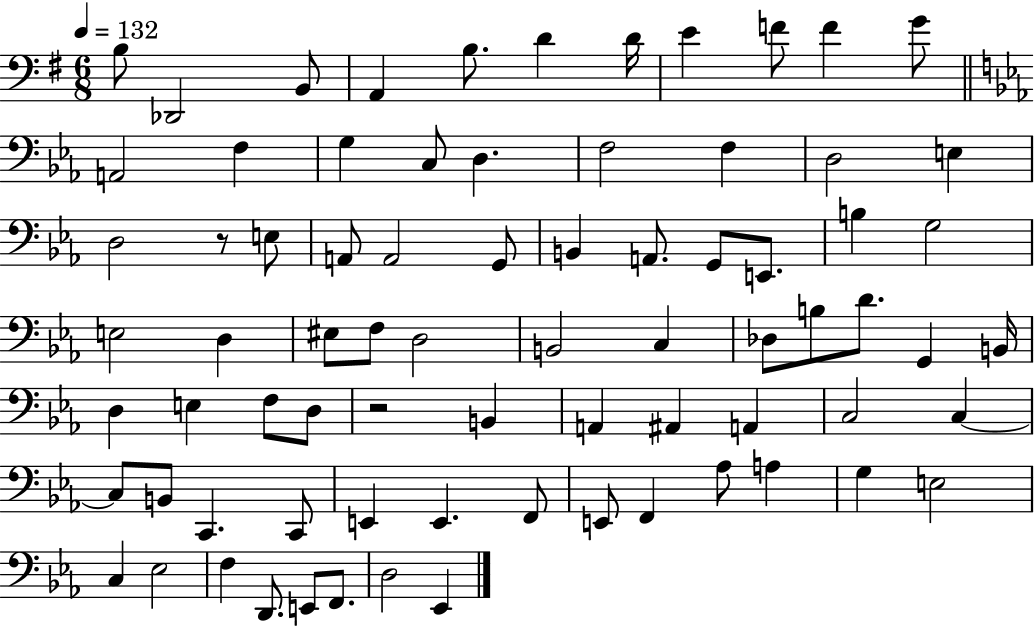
X:1
T:
M:6/8
L:1/8
Q:1/4=132
K:G clef=bass
B, _D,,4 B,, | A,,2 B,3/2 D2 D/2 | E2 =F =F2 G ||
K:Eb clef=bass
=A,,4 F,2 | G,2 C, D,3 | F,4 F,2 | D,4 =E,2 |
D,4 z =E, | =A,, =A,,4 G,, | =B,,2 =A,,3/2 G,, =E,,3/2 | =B,2 G,4 |
=E,4 D,2 | ^E, F, D,4 | =B,,4 C,2 | _D, =B, =D3/2 G,,2 =B,,/2 |
D,2 =E,2 F, D, | z4 =B,,2 | =A,,2 ^A,,2 =A,,2 | C,4 C,2- |
C, =B,, C,,3 C,, | =E,,2 =E,,3 F,, | =E,, F,,2 A, =A,2 | G,2 =E,4 |
C,2 E,4 | F,2 D,,3/2 =E,, F,,3/2 | D,4 E,,2 |]